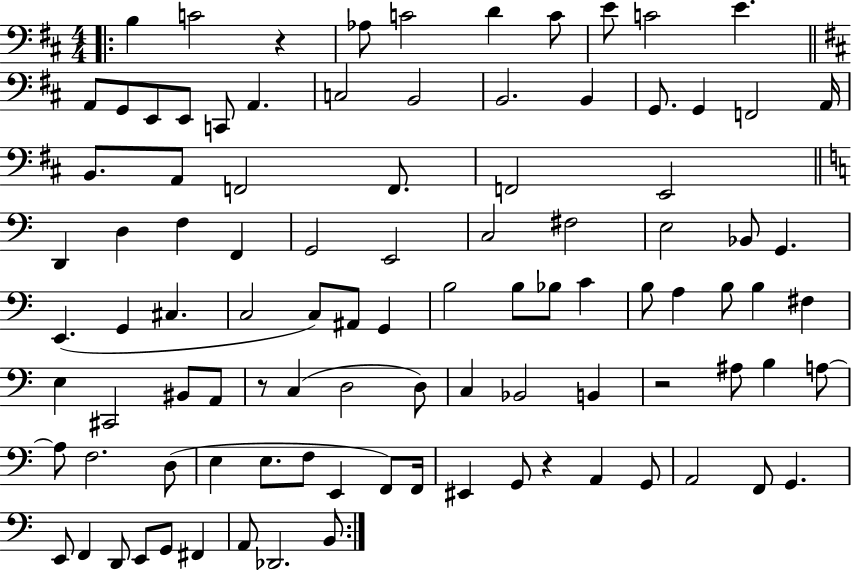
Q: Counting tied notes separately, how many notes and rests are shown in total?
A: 98